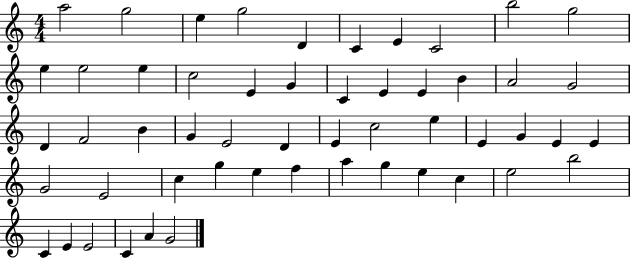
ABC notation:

X:1
T:
M:4/4
L:1/8
K:C
a4 g4 | e2 g4 D2 | C2 E2 C4 | b4 g4 |
e2 e4 e2 | c4 E2 G2 | C2 E2 E2 B2 | A4 G4 |
D2 F4 B2 | G2 E4 D2 | E2 c4 e2 | E2 G2 E2 E2 |
G4 E4 | c2 g2 e2 f2 | a2 g2 e2 c2 | e4 b4 |
C2 E2 E4 | C2 A2 G4 |]